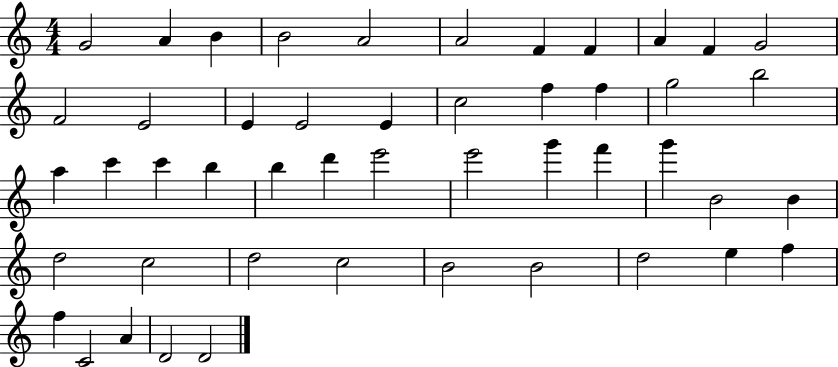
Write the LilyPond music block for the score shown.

{
  \clef treble
  \numericTimeSignature
  \time 4/4
  \key c \major
  g'2 a'4 b'4 | b'2 a'2 | a'2 f'4 f'4 | a'4 f'4 g'2 | \break f'2 e'2 | e'4 e'2 e'4 | c''2 f''4 f''4 | g''2 b''2 | \break a''4 c'''4 c'''4 b''4 | b''4 d'''4 e'''2 | e'''2 g'''4 f'''4 | g'''4 b'2 b'4 | \break d''2 c''2 | d''2 c''2 | b'2 b'2 | d''2 e''4 f''4 | \break f''4 c'2 a'4 | d'2 d'2 | \bar "|."
}